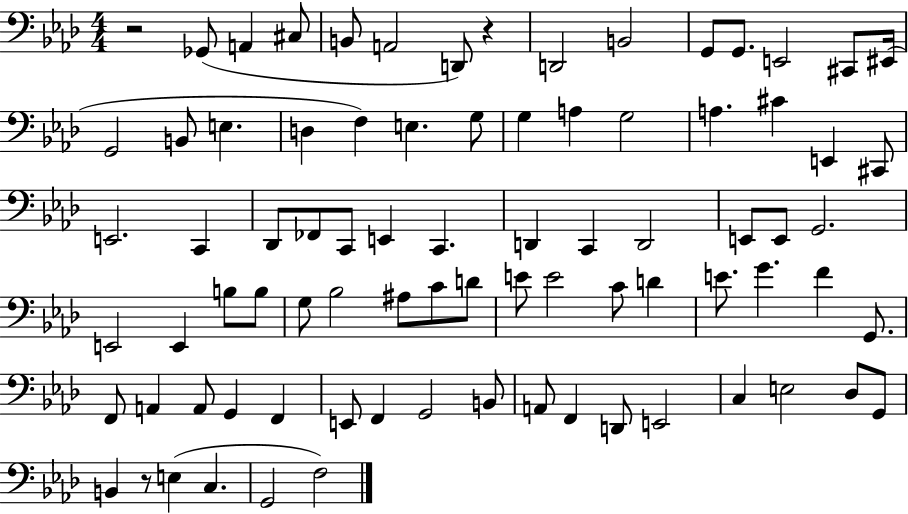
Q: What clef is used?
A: bass